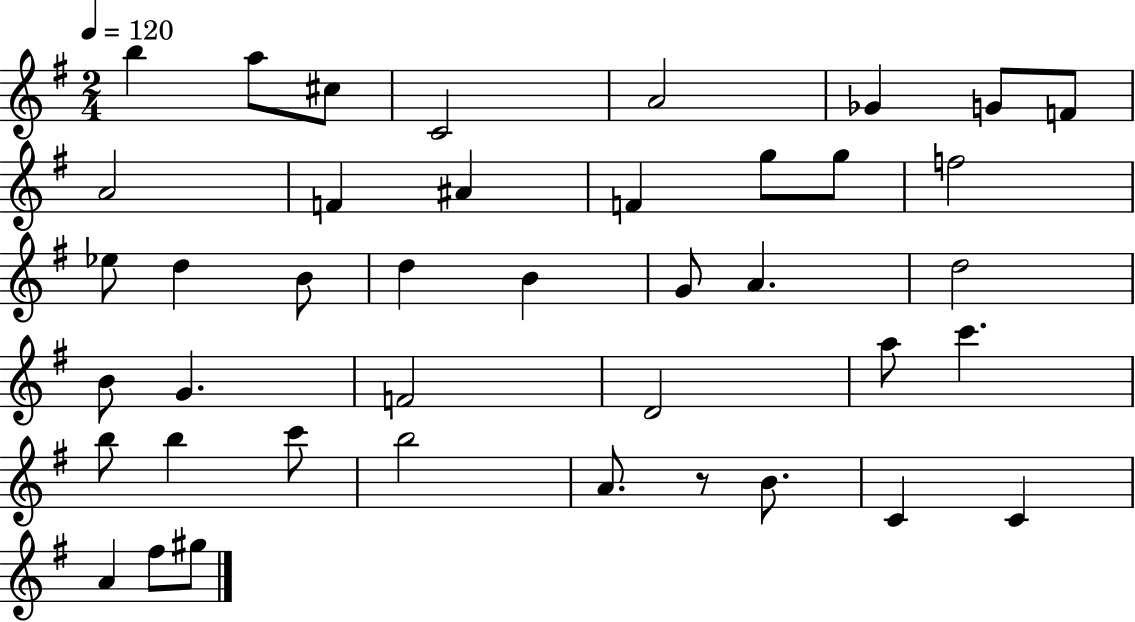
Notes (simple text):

B5/q A5/e C#5/e C4/h A4/h Gb4/q G4/e F4/e A4/h F4/q A#4/q F4/q G5/e G5/e F5/h Eb5/e D5/q B4/e D5/q B4/q G4/e A4/q. D5/h B4/e G4/q. F4/h D4/h A5/e C6/q. B5/e B5/q C6/e B5/h A4/e. R/e B4/e. C4/q C4/q A4/q F#5/e G#5/e